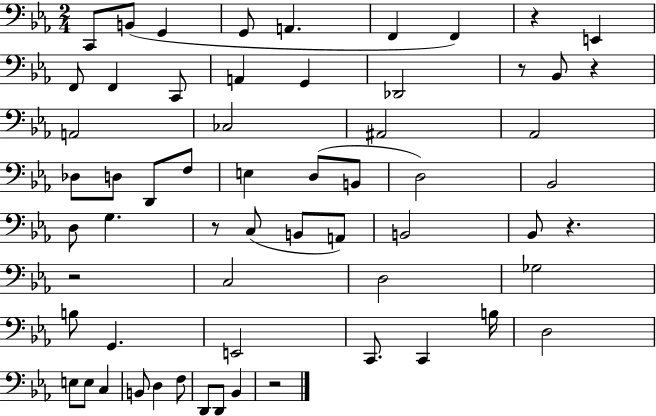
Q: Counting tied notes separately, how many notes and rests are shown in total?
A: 61